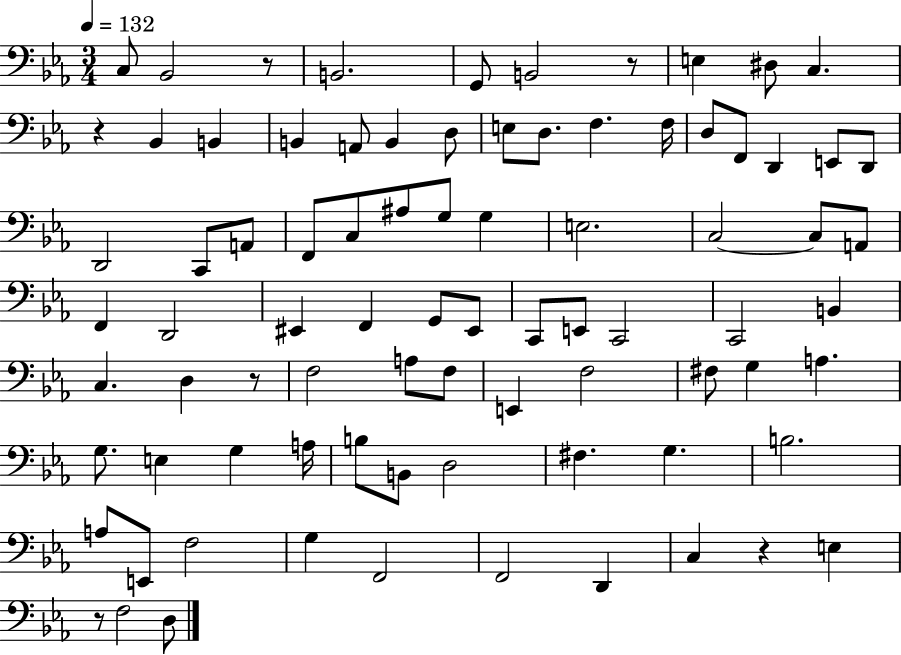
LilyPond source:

{
  \clef bass
  \numericTimeSignature
  \time 3/4
  \key ees \major
  \tempo 4 = 132
  c8 bes,2 r8 | b,2. | g,8 b,2 r8 | e4 dis8 c4. | \break r4 bes,4 b,4 | b,4 a,8 b,4 d8 | e8 d8. f4. f16 | d8 f,8 d,4 e,8 d,8 | \break d,2 c,8 a,8 | f,8 c8 ais8 g8 g4 | e2. | c2~ c8 a,8 | \break f,4 d,2 | eis,4 f,4 g,8 eis,8 | c,8 e,8 c,2 | c,2 b,4 | \break c4. d4 r8 | f2 a8 f8 | e,4 f2 | fis8 g4 a4. | \break g8. e4 g4 a16 | b8 b,8 d2 | fis4. g4. | b2. | \break a8 e,8 f2 | g4 f,2 | f,2 d,4 | c4 r4 e4 | \break r8 f2 d8 | \bar "|."
}